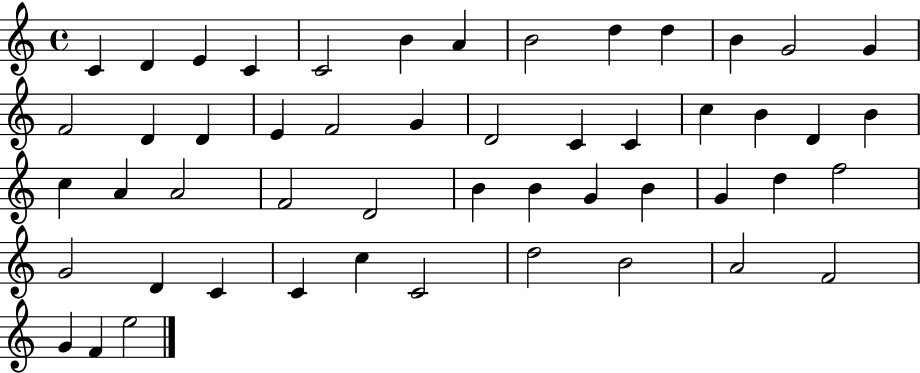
C4/q D4/q E4/q C4/q C4/h B4/q A4/q B4/h D5/q D5/q B4/q G4/h G4/q F4/h D4/q D4/q E4/q F4/h G4/q D4/h C4/q C4/q C5/q B4/q D4/q B4/q C5/q A4/q A4/h F4/h D4/h B4/q B4/q G4/q B4/q G4/q D5/q F5/h G4/h D4/q C4/q C4/q C5/q C4/h D5/h B4/h A4/h F4/h G4/q F4/q E5/h